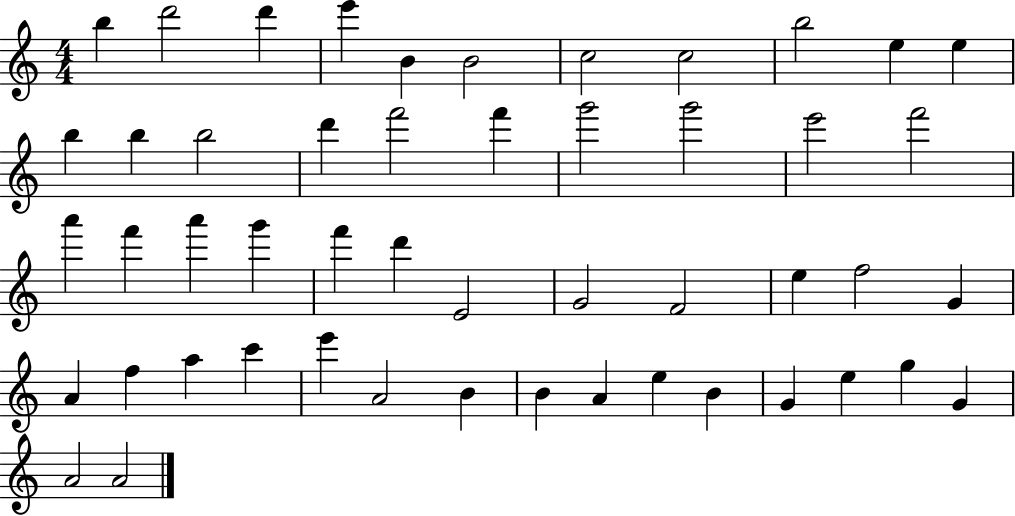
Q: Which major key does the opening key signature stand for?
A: C major